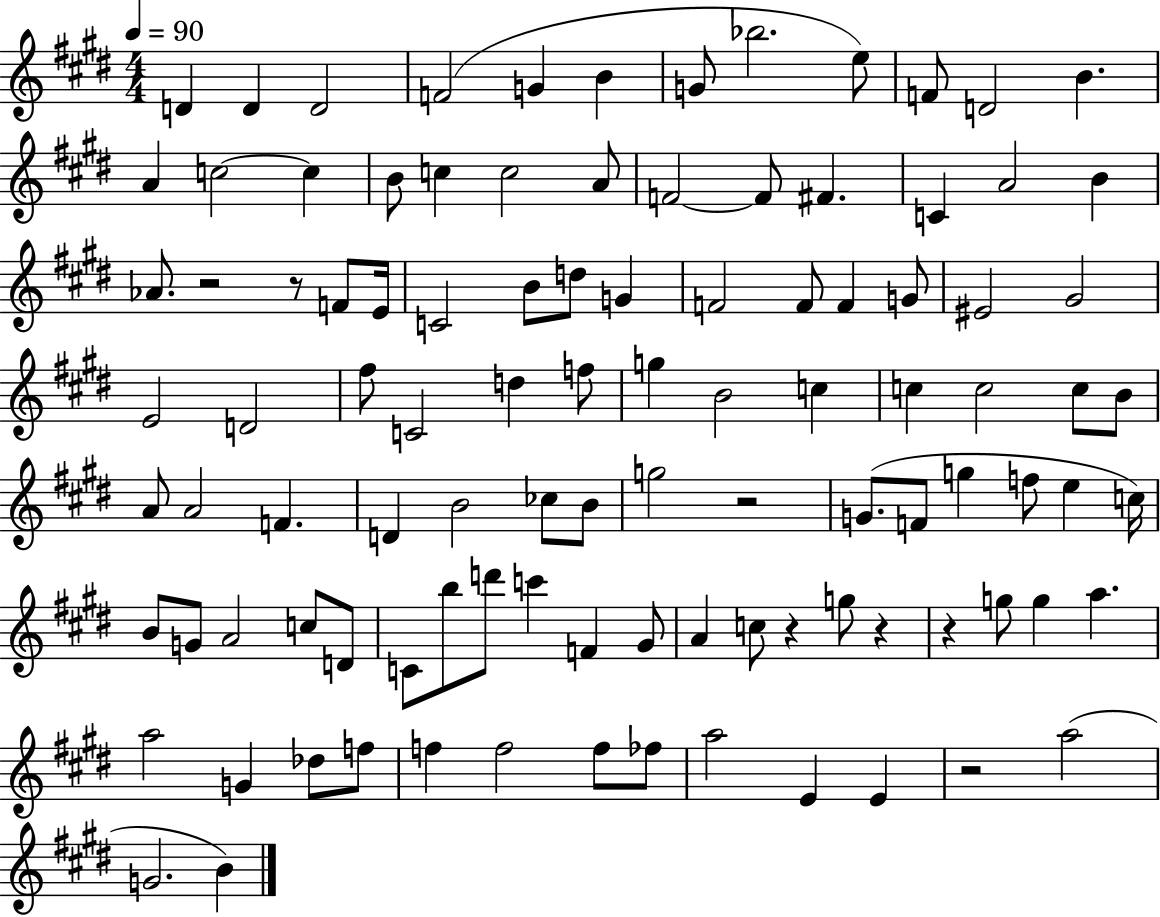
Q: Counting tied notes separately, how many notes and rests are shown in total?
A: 103